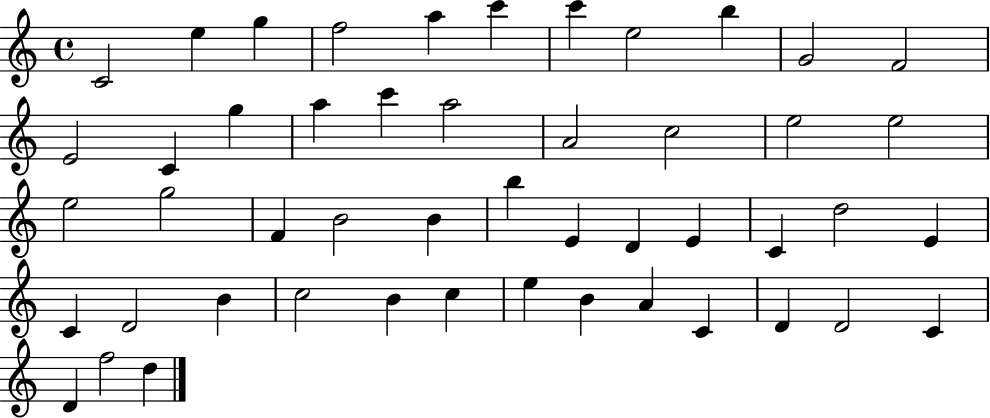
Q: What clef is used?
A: treble